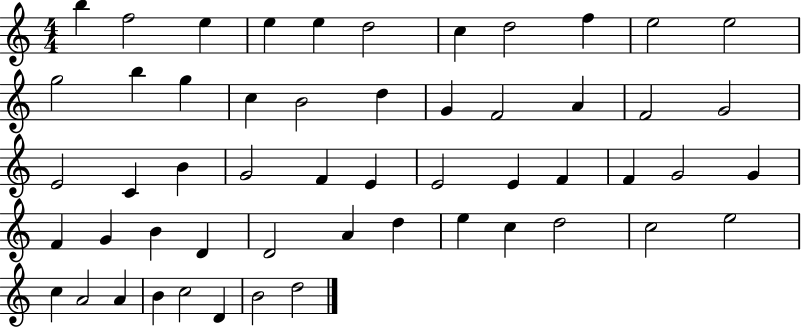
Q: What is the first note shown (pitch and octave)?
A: B5